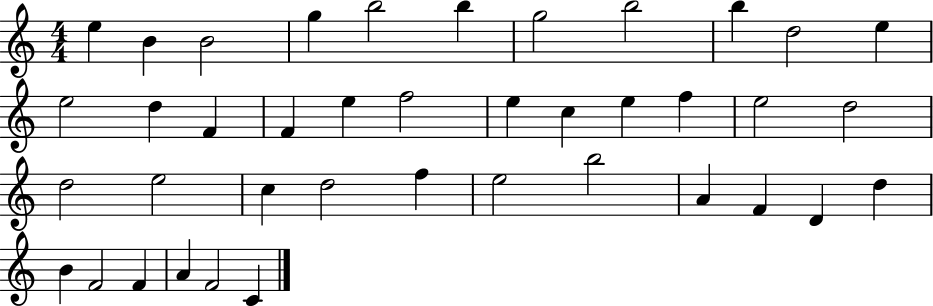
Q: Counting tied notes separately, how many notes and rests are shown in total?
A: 40